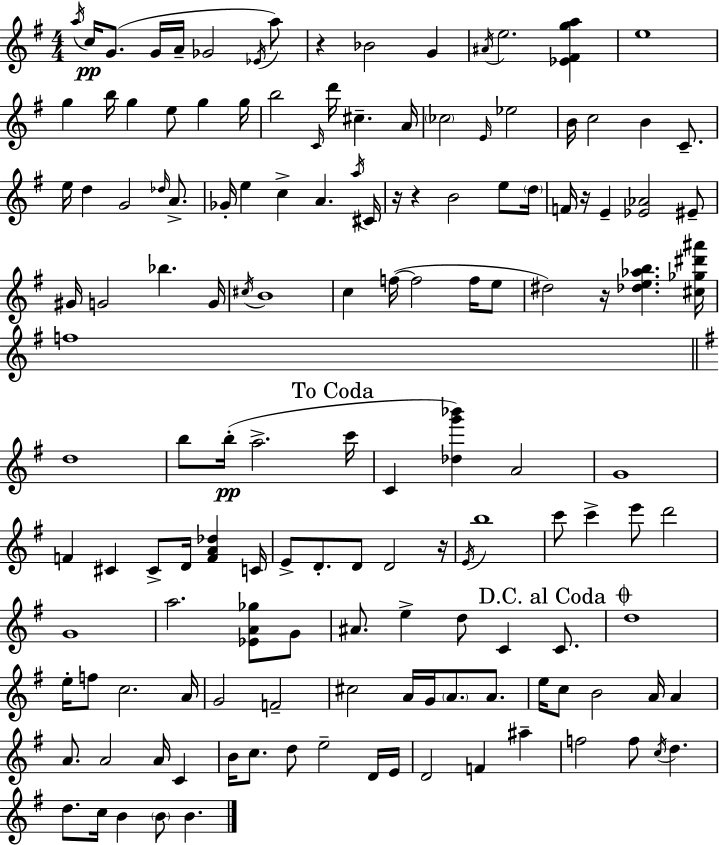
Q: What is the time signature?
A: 4/4